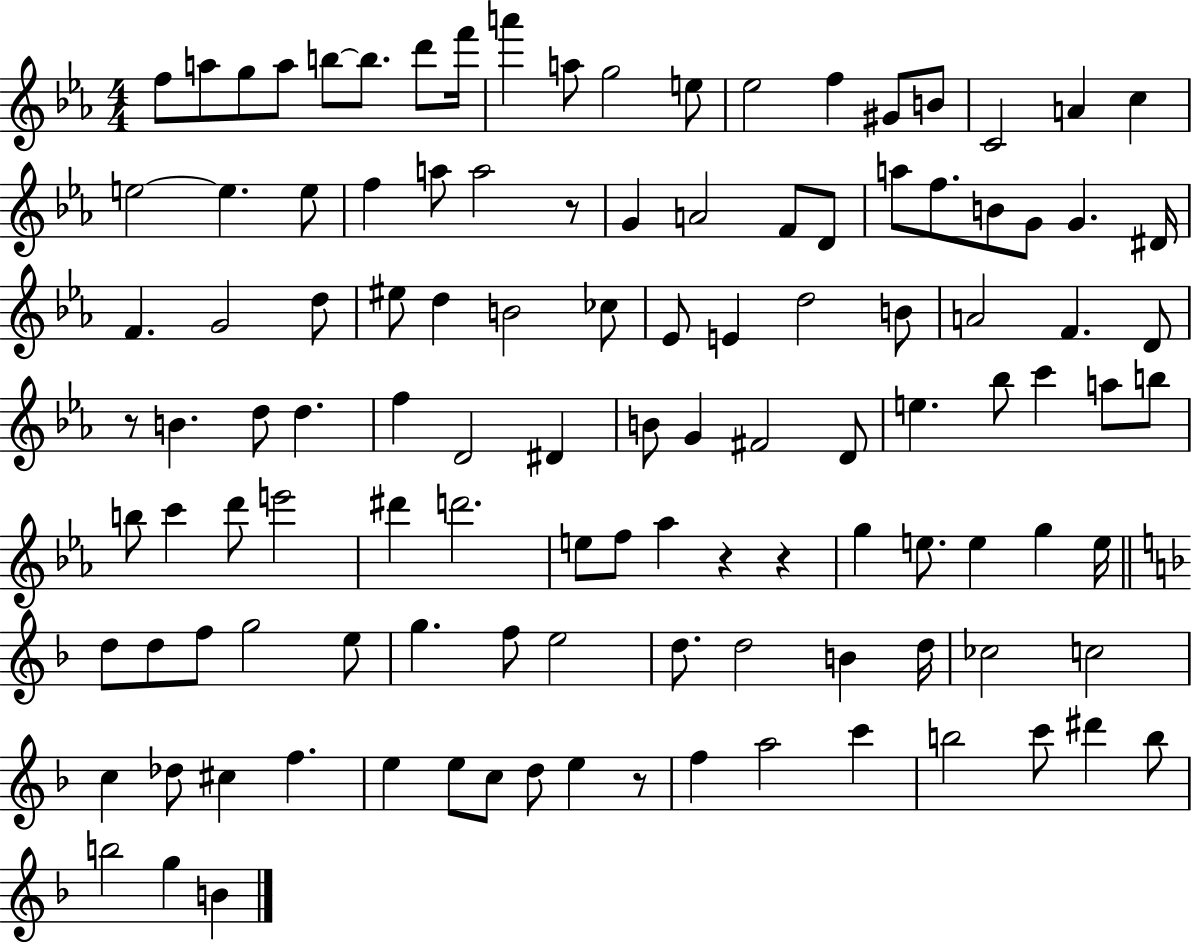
{
  \clef treble
  \numericTimeSignature
  \time 4/4
  \key ees \major
  f''8 a''8 g''8 a''8 b''8~ b''8. d'''8 f'''16 | a'''4 a''8 g''2 e''8 | ees''2 f''4 gis'8 b'8 | c'2 a'4 c''4 | \break e''2~ e''4. e''8 | f''4 a''8 a''2 r8 | g'4 a'2 f'8 d'8 | a''8 f''8. b'8 g'8 g'4. dis'16 | \break f'4. g'2 d''8 | eis''8 d''4 b'2 ces''8 | ees'8 e'4 d''2 b'8 | a'2 f'4. d'8 | \break r8 b'4. d''8 d''4. | f''4 d'2 dis'4 | b'8 g'4 fis'2 d'8 | e''4. bes''8 c'''4 a''8 b''8 | \break b''8 c'''4 d'''8 e'''2 | dis'''4 d'''2. | e''8 f''8 aes''4 r4 r4 | g''4 e''8. e''4 g''4 e''16 | \break \bar "||" \break \key f \major d''8 d''8 f''8 g''2 e''8 | g''4. f''8 e''2 | d''8. d''2 b'4 d''16 | ces''2 c''2 | \break c''4 des''8 cis''4 f''4. | e''4 e''8 c''8 d''8 e''4 r8 | f''4 a''2 c'''4 | b''2 c'''8 dis'''4 b''8 | \break b''2 g''4 b'4 | \bar "|."
}